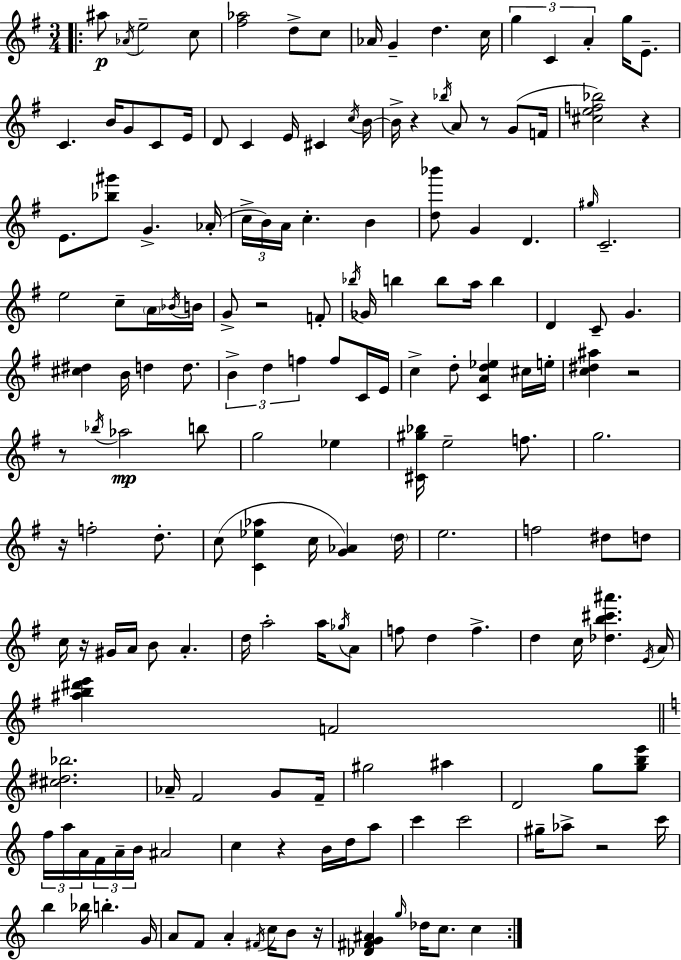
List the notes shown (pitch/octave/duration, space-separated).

A#5/e {Ab4/s} E5/h C5/e [F#5,Ab5]/h D5/e C5/e Ab4/s G4/q D5/q. C5/s 3(G5/q C4/q A4/q) G5/s E4/e. C4/q. B4/s G4/e C4/e E4/s D4/e C4/q E4/s C#4/q {C5/s} B4/s B4/s R/q {Bb5/s} A4/e R/e G4/e F4/s [C#5,E5,F5,Bb5]/h R/q E4/e. [Bb5,G#6]/e G4/q. Ab4/s 3(C5/s B4/s A4/s) C5/q. B4/q [D5,Bb6]/e G4/q D4/q. {G#5/s} C4/h. E5/h C5/e A4/s {Bb4/s} B4/s G4/e R/h F4/e {Bb5/s} Gb4/s B5/q B5/e A5/s B5/q D4/q C4/e G4/q. [C#5,D#5]/q B4/s D5/q D5/e. 3(B4/q D5/q F5/q) F5/e C4/s E4/s C5/q D5/e [C4,A4,D5,Eb5]/q C#5/s E5/s [C5,D#5,A#5]/q R/h R/e {Bb5/s} Ab5/h B5/e G5/h Eb5/q [C#4,G#5,Bb5]/s E5/h F5/e. G5/h. R/s F5/h D5/e. C5/e [C4,Eb5,Ab5]/q C5/s [G4,Ab4]/q D5/s E5/h. F5/h D#5/e D5/e C5/s R/s G#4/s A4/s B4/e A4/q. D5/s A5/h A5/s {Gb5/s} A4/e F5/e D5/q F5/q. D5/q C5/s [Db5,B5,C#6,A#6]/q. {E4/s} A4/s [A#5,B5,D#6,E6]/q F4/h [C#5,D#5,Bb5]/h. Ab4/s F4/h G4/e F4/s G#5/h A#5/q D4/h G5/e [G5,B5,E6]/e 3(F5/s A5/s A4/s) 3(F4/s A4/s B4/s) A#4/h C5/q R/q B4/s D5/s A5/e C6/q C6/h G#5/s Ab5/e R/h C6/s B5/q Bb5/s B5/q. G4/s A4/e F4/e A4/q {F#4/s} C5/s B4/e R/s [Db4,F#4,G4,A#4]/q {G5/s} Db5/s C5/e. C5/q